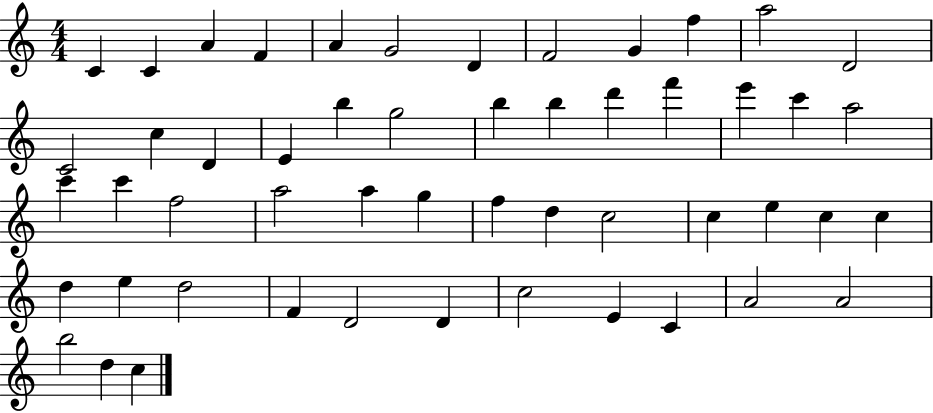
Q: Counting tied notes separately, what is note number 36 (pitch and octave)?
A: E5